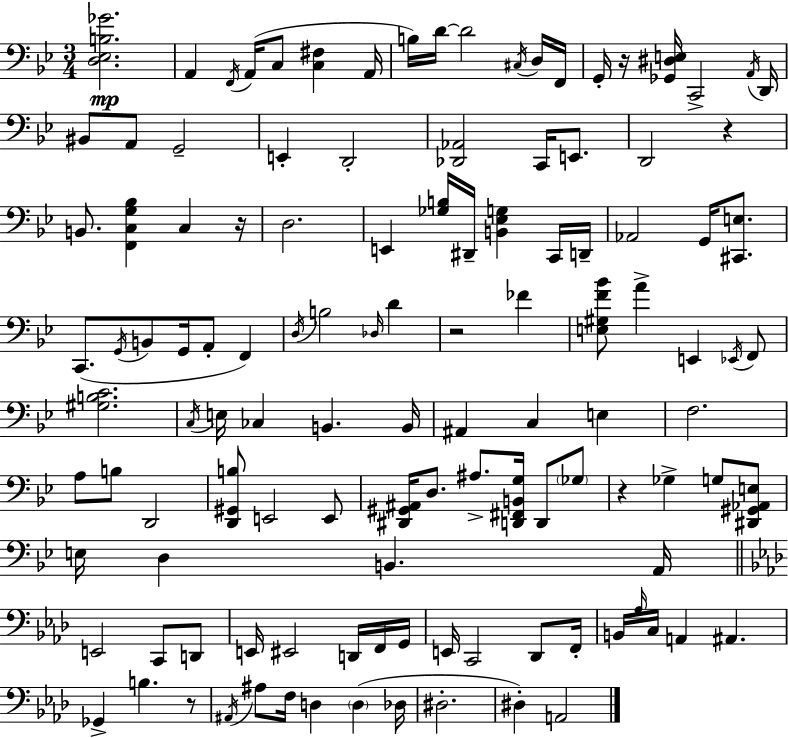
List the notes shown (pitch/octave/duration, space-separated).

[D3,Eb3,B3,Gb4]/h. A2/q {F2/s} A2/s C3/e [C3,F#3]/q A2/s B3/s D4/s D4/h {C#3/s} D3/s F2/s G2/s R/s [Gb2,D#3,E3]/s C2/h {A2/s} D2/s B#2/e A2/e G2/h E2/q D2/h [Db2,Ab2]/h C2/s E2/e. D2/h R/q B2/e. [F2,C3,G3,Bb3]/q C3/q R/s D3/h. E2/q [Gb3,B3]/s D#2/s [B2,Eb3,G3]/q C2/s D2/s Ab2/h G2/s [C#2,E3]/e. C2/e. {G2/s} B2/e G2/s A2/e F2/q {D3/s} B3/h {Db3/s} D4/q R/h Fb4/q [E3,G#3,F4,Bb4]/e A4/q E2/q {Eb2/s} F2/e [G#3,B3,C4]/h. {C3/s} E3/s Cb3/q B2/q. B2/s A#2/q C3/q E3/q F3/h. A3/e B3/e D2/h [D2,G#2,B3]/e E2/h E2/e [D#2,G#2,A#2]/s D3/e. A#3/e. [D2,F#2,B2,G3]/s D2/e Gb3/e R/q Gb3/q G3/e [D#2,G#2,Ab2,E3]/e E3/s D3/q B2/q. A2/s E2/h C2/e D2/e E2/s E#2/h D2/s F2/s G2/s E2/s C2/h Db2/e F2/s B2/s {Ab3/s} C3/s A2/q A#2/q. Gb2/q B3/q. R/e {A#2/s} A#3/e F3/s D3/q D3/q Db3/s D#3/h. D#3/q A2/h